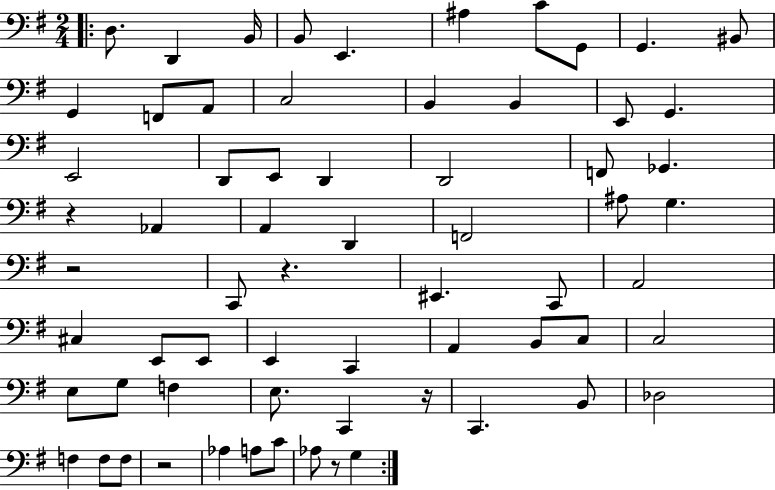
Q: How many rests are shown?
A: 6